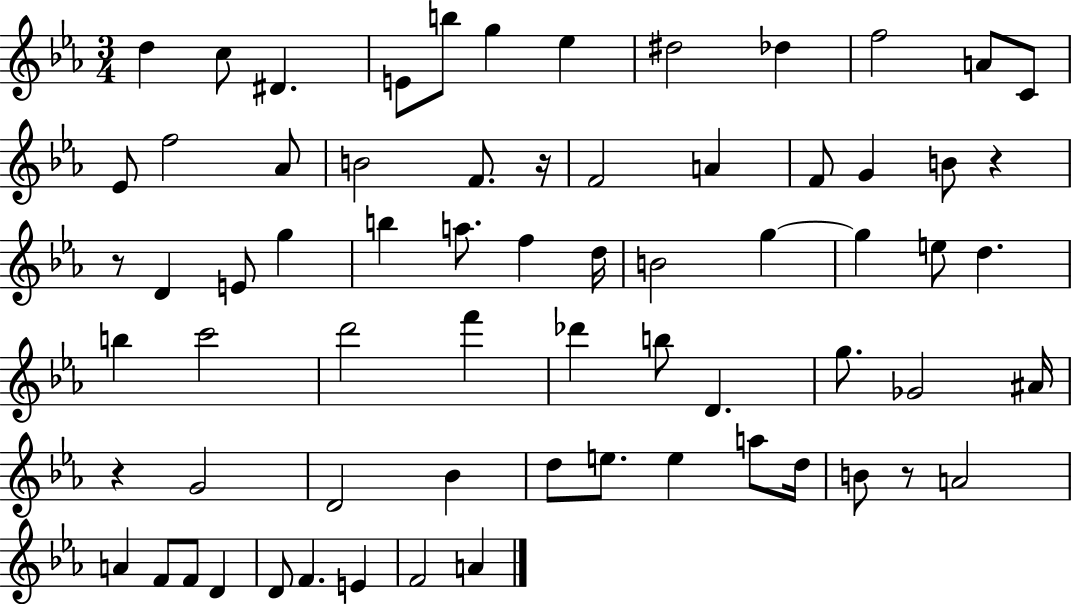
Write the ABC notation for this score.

X:1
T:
M:3/4
L:1/8
K:Eb
d2 c ^D3 | =E =b g2 _e2 | ^d4 _d2 | f4 =A C |
E f4 A | =B4 F3/2 z/2 | F4 =A2 | F G2 =B z2 |
z D2 =E g2 | =b2 =a3/2 f2 d/2 | =B4 g2- | g2 =e d3 |
=b2 c'4 | d'4 f'2 | _d'2 =b =D3 | g3/2 _G4 ^A/2 |
z2 G4 | D4 B2 | d =e3/2 =e2 =a d/2 | =B z =A4 |
=A2 F F D2 | D F3 =E2 | F4 =A2 |]